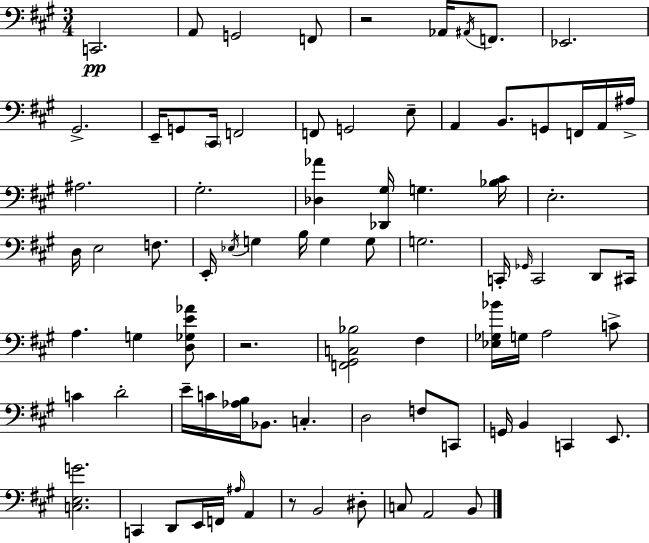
X:1
T:
M:3/4
L:1/8
K:A clef=bass
!pp!=C,,6 | A,, =G,,4 =F,, | z4 _A,,/2 {/^A,,/2} =F,,3/2 | _E,,6 |
!accent!G,,6 | !tenuto!E,,/2 =G,, C,,/2 =F,,4 | =F,, =G,,4 !tenuto!E, | A,,2 B,,3/2 =G,, =F,,/2 A,,/2 !accent!^A,/2 |
^A,6 | .G,6 | [_D,_A]2 [_D,,G,]/2 =G,3 [_B,C]/2 | .E,6 |
D,/2 E,4 =F,3/2 | .E,,/2 {/_E,/2} =G,2 B,/2 =G,2 =G, | =G,6 | .=C,,/2 {_G,,/2} =C,,4 D,, ^C,,/2 |
A,3 =G,2 [D,_G,E_A] | z6 | [=F,,G,,=C,_B,]4 ^F,2 | [_E,_G,_B]/2 =G,/2 A,4 !accent!=C |
=C2 .D4 | !tenuto!E/2 =C/2 [_A,B,]/2 _B,,3/2 .=C,3 | D,4 =F, =C,, | =G,,/2 B,,2 =C,,2 E,,3/2 |
[=C,E,=G]6 | =C,,2 D,, E,,/2 =F,,/2 {^A,/2} =A,,2 | z B,,4 .^D, | =C, A,,4 B,, |]